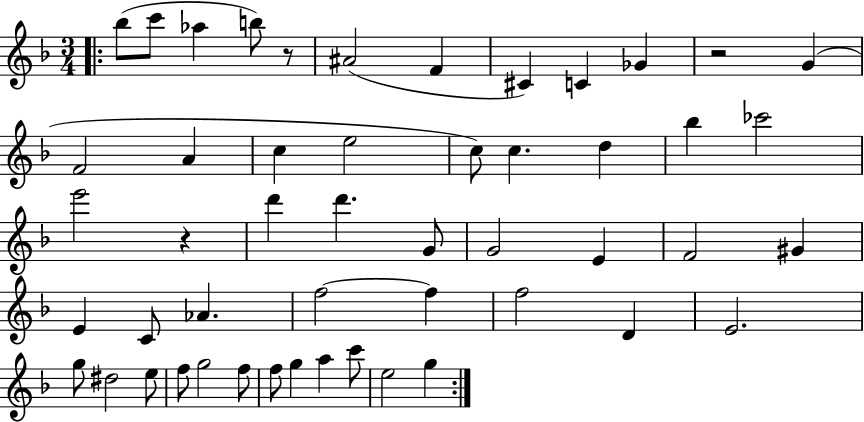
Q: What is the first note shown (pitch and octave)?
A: Bb5